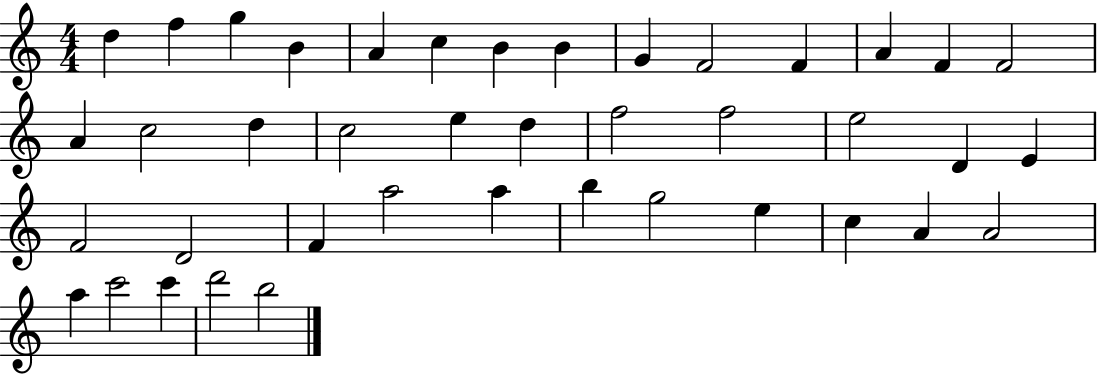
X:1
T:
M:4/4
L:1/8
K:C
d2 f2 g2 B2 | A2 c2 B2 B2 | G2 F4 F2 | A2 F2 F4 |
A2 c4 d2 | c4 e2 d2 | f4 f4 | e4 D2 E2 |
F4 D4 | F2 a4 a2 | b2 g4 e2 | c2 A2 A4 |
a2 c'4 c'2 | d'4 b4 |]